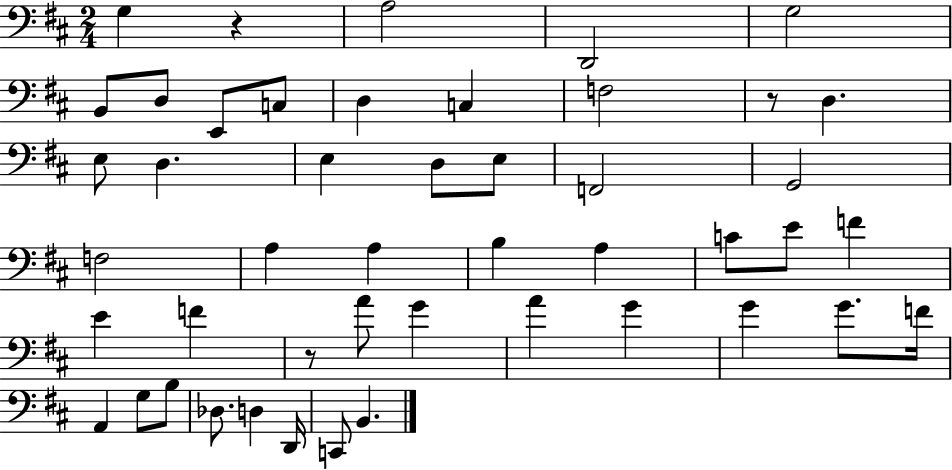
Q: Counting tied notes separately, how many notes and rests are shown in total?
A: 47